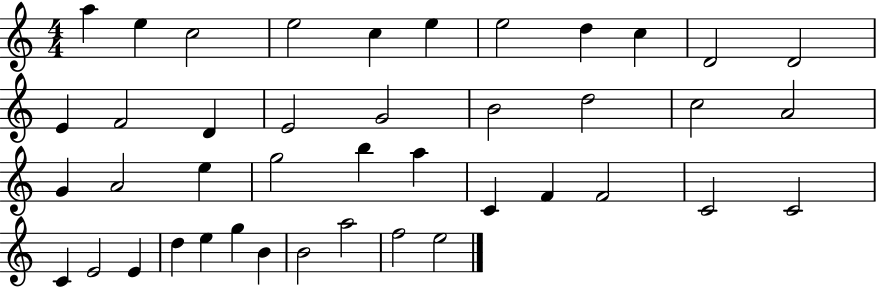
{
  \clef treble
  \numericTimeSignature
  \time 4/4
  \key c \major
  a''4 e''4 c''2 | e''2 c''4 e''4 | e''2 d''4 c''4 | d'2 d'2 | \break e'4 f'2 d'4 | e'2 g'2 | b'2 d''2 | c''2 a'2 | \break g'4 a'2 e''4 | g''2 b''4 a''4 | c'4 f'4 f'2 | c'2 c'2 | \break c'4 e'2 e'4 | d''4 e''4 g''4 b'4 | b'2 a''2 | f''2 e''2 | \break \bar "|."
}